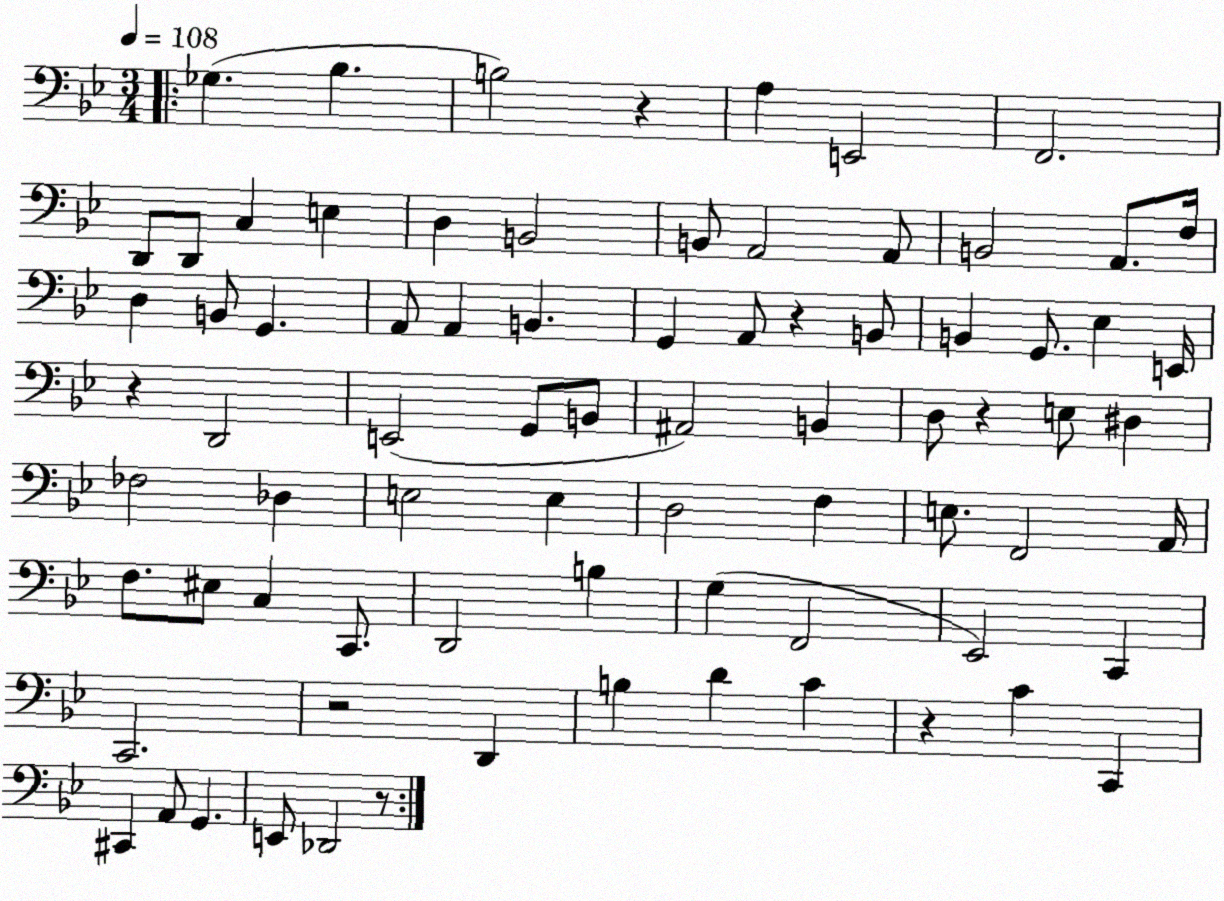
X:1
T:
M:3/4
L:1/8
Q:1/4=108
K:Bb clef=bass
|: (_G,3 B,3 | =B,4) z2 | A,2 =E,,4 | F,,6 |
D,, D,, C,2 =E,2 | D,2 =B,,4 | =B,, A,,4 A,, | =B,,4 A,,3/2 F,/2 |
D,2 =B,, G,,3 | A,, A,,2 =B,,3 | G,,2 A,, z2 =B,, | =B,,2 G,,3/2 E,2 =E,,/2 |
z2 D,,4 | (=E,,4 G,, =B,, | ^A,,4) =B,,2 | D, z2 =E, ^D,2 |
_F,4 _D,2 | =E,4 =E,2 | D,4 F,2 | =E,3/2 F,,4 A,,/2 |
F,3/2 ^E, C,2 C,,3/2 | D,,4 =B,2 | (G,2 F,,4 | E,,4) C,,2 |
C,,6 | z4 D,,2 | =B,2 D2 C2 | z2 C2 C,,2 |
^C,,2 A,, G,,3 | =E,, _D,,4 z :|